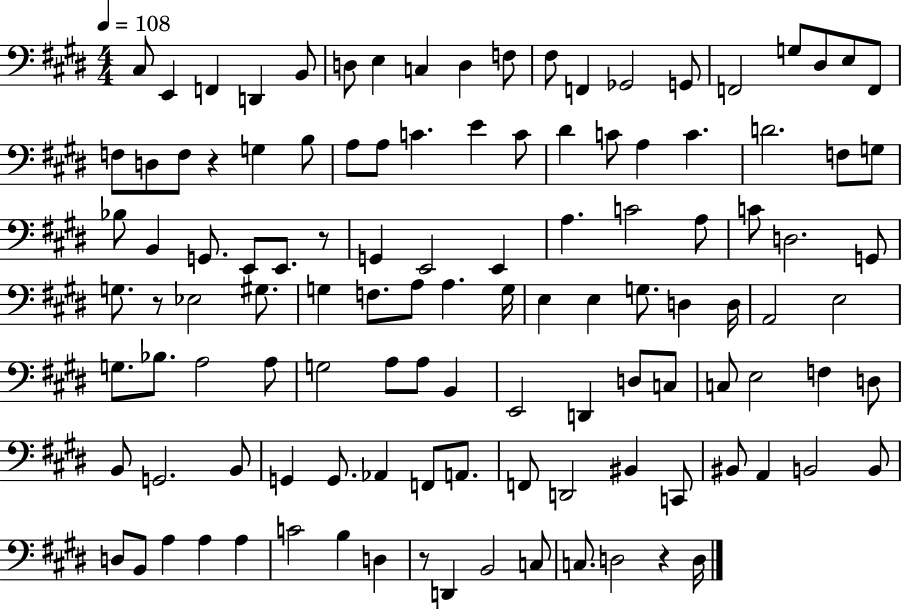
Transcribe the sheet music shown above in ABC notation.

X:1
T:
M:4/4
L:1/8
Q:1/4=108
K:E clef=bass
C, E,,2 =F,,2 =D,,2 B,, | =D, E,2 =C,2 =D,2 =F, | F, =F,,2 _G,,4 =G,, | =F,,4 =G, D, E, =F,, |
=F, =D, =F, z2 =G,2 B, | A, A, =C3 E2 =C | D2 =C A,2 =C3 | =D6 =F, =G, |
_B, =B,,2 =G,,3/2 E,, E,,3/2 z | =G,,2 E,,4 E,,2 | A,3 =C4 A, | =C =D,6 =G,, |
=G,3/2 z _E,4 ^G,3/2 | =G,2 =F,3/2 A, A,3 =G,/2 | E,2 E,2 =G,3/2 =D,2 =D,/2 | A,,4 E,4 |
=G,3/2 _B,3/2 A,4 A, | =G,4 A, A, B,,2 | E,,4 =D,,2 =D, =C, | =C, E,4 =F,2 =D, |
B,, =G,,6 B,, | =G,,2 =G,,3/2 _A,,2 =F,, =A,,3/2 | =F,, =D,,4 ^B,,2 =C,, | ^B,, A,,2 =B,,4 =B,, |
=D, B,, A,2 A,2 A,2 | =C4 B,2 =D,2 | z =D,,2 B,,4 =C, | =C,3/2 =D,4 z2 =D,/2 |]